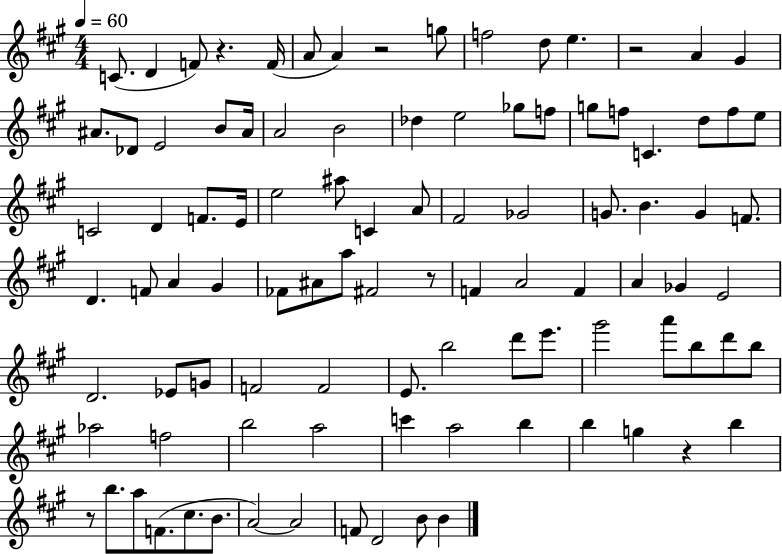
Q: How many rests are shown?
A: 6